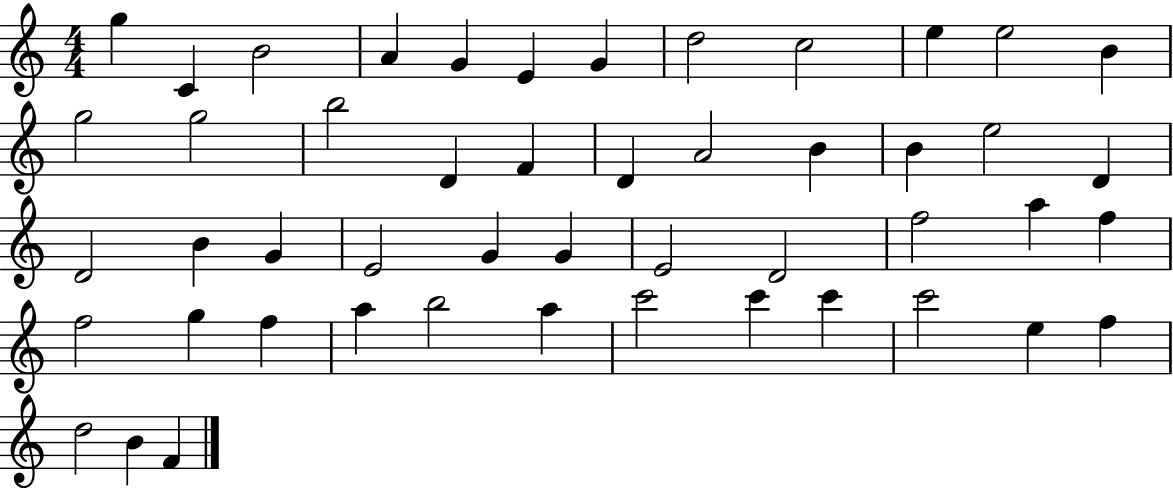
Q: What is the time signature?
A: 4/4